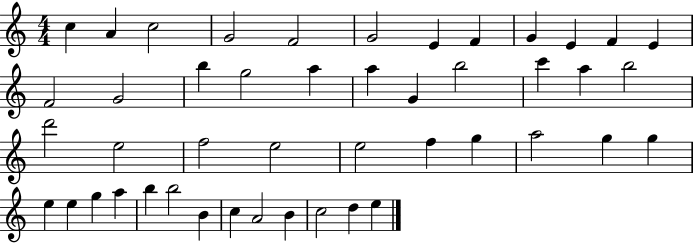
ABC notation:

X:1
T:
M:4/4
L:1/8
K:C
c2 A2 c4 | G4 F4 | G4 E2 F2 | G2 E2 F2 E2 |
F4 G4 | b2 g4 a2 | a2 G2 b4 | c'2 a2 b4 |
d'4 e4 | f4 e4 | e4 f2 g2 | a4 g2 g2 |
e2 e2 g2 a2 | b2 b4 B2 | c2 A4 B2 | c4 d2 e2 |]